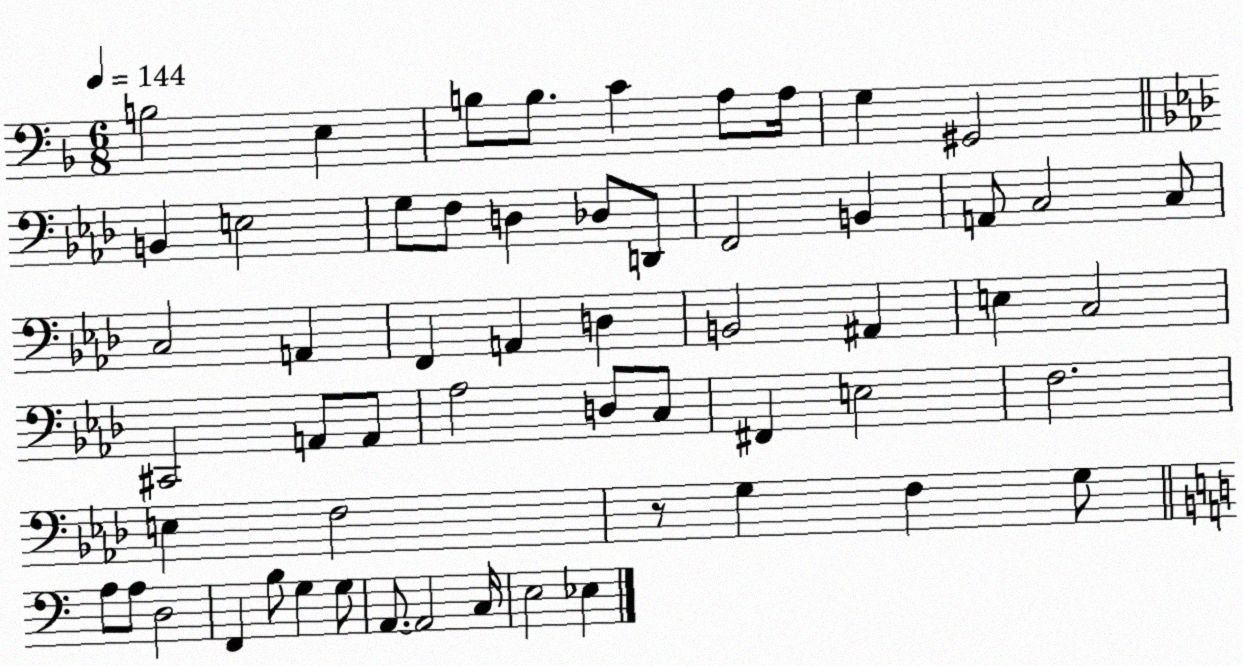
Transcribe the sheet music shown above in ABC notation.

X:1
T:
M:6/8
L:1/8
Q:1/4=144
K:F clef=bass
=B,4 E,2 | =B, =B,3/2 C2 A, A,/2 | G,2 ^G,,4 ||
K:Ab clef=bass
=B,,2 =E,4 | G, F, =D,2 _D, =D,, | F,,4 =B,,2 | =A,, C,4 C, |
C,4 =A,,2 | F,,2 =A,,2 =D,2 | =B,,4 ^A,,2 | =E,2 C,4 |
^C,,4 =A,, =A,, | A,4 =D, C, | ^F,,2 =E,4 | F,6 |
=E,2 F,4 | z G,2 F,2 G, ||
K:C clef=bass
A, A, D,4 | F,,2 B, G,2 G, | A,,3/2- A,,4 C,/2 | E,4 _E,2 |]